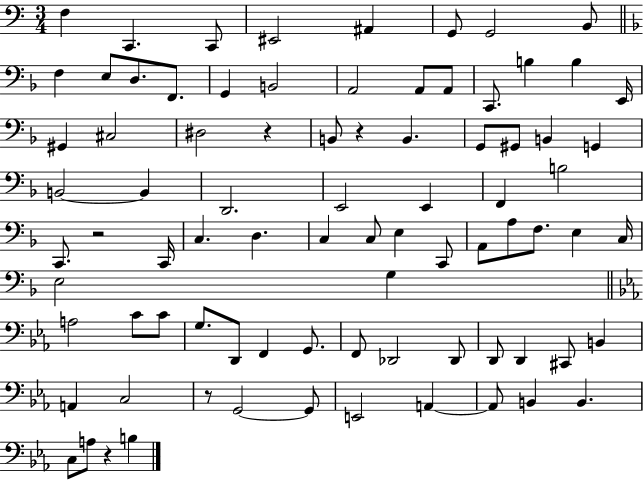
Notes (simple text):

F3/q C2/q. C2/e E#2/h A#2/q G2/e G2/h B2/e F3/q E3/e D3/e. F2/e. G2/q B2/h A2/h A2/e A2/e C2/e. B3/q B3/q E2/s G#2/q C#3/h D#3/h R/q B2/e R/q B2/q. G2/e G#2/e B2/q G2/q B2/h B2/q D2/h. E2/h E2/q F2/q B3/h C2/e. R/h C2/s C3/q. D3/q. C3/q C3/e E3/q C2/e A2/e A3/e F3/e. E3/q C3/s E3/h G3/q A3/h C4/e C4/e G3/e. D2/e F2/q G2/e. F2/e Db2/h Db2/e D2/e D2/q C#2/e B2/q A2/q C3/h R/e G2/h G2/e E2/h A2/q A2/e B2/q B2/q. C3/e A3/e R/q B3/q